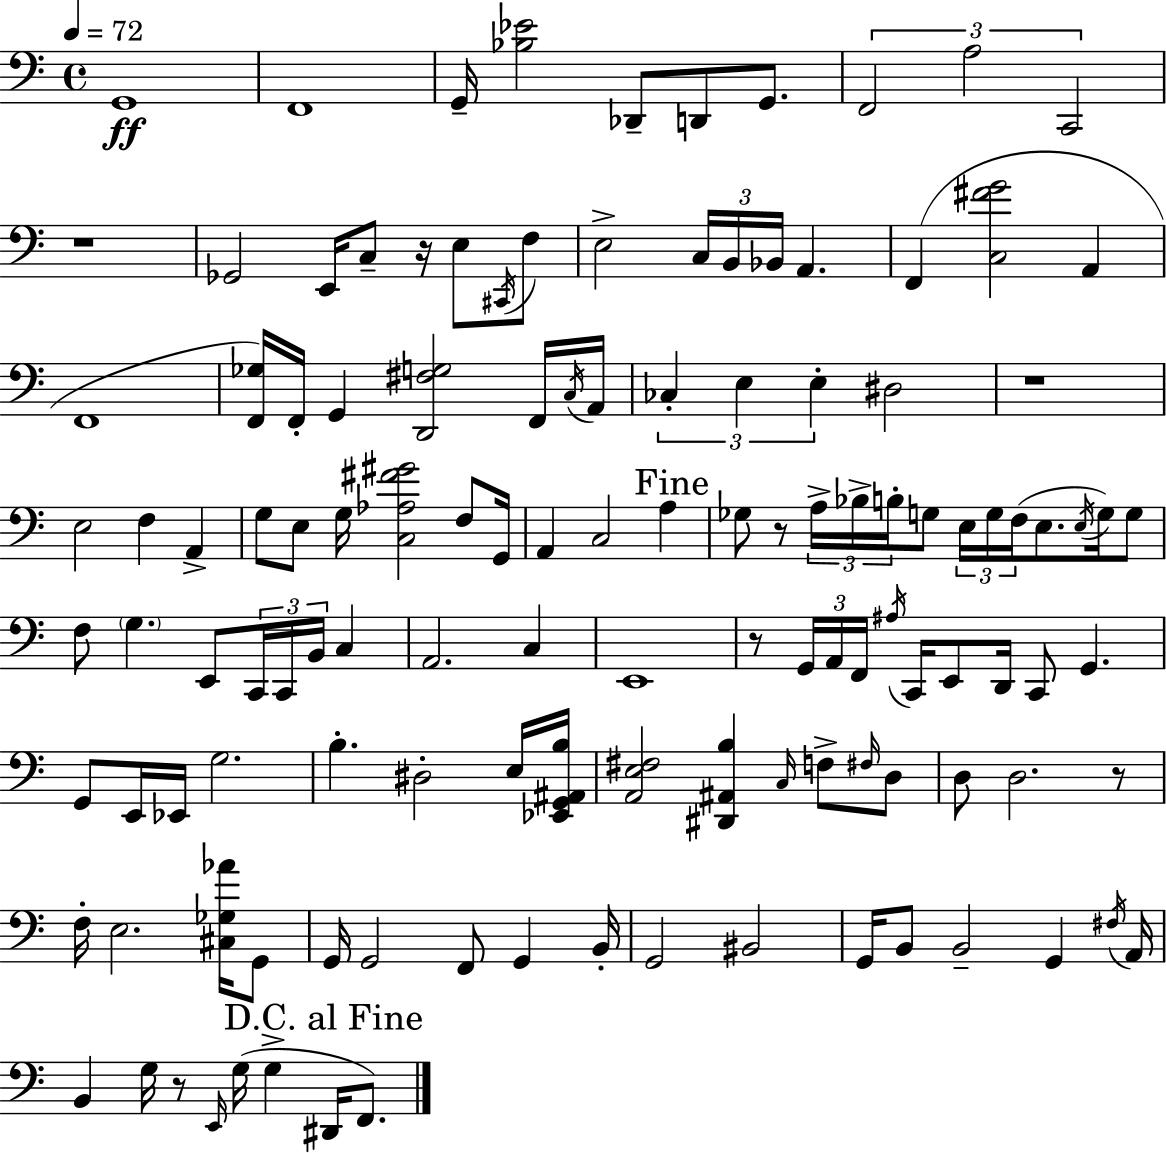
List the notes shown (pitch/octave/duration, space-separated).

G2/w F2/w G2/s [Bb3,Eb4]/h Db2/e D2/e G2/e. 3(F2/h A3/h C2/h) R/w Gb2/h E2/s C3/e R/s E3/e {C#2/s} F3/e E3/h 3(C3/s B2/s Bb2/s) A2/q. F2/q [C3,F#4,G4]/h A2/q F2/w [F2,Gb3]/s F2/s G2/q [D2,F#3,G3]/h F2/s {C3/s} A2/s 3(Cb3/q E3/q E3/q) D#3/h R/w E3/h F3/q A2/q G3/e E3/e G3/s [C3,Ab3,F#4,G#4]/h F3/e G2/s A2/q C3/h A3/q Gb3/e R/e 3(A3/s Bb3/s B3/s) G3/e 3(E3/s G3/s F3/s) E3/e. {E3/s} G3/s G3/e F3/e G3/q. E2/e 3(C2/s C2/s B2/s) C3/q A2/h. C3/q E2/w R/e 3(G2/s A2/s F2/s) {A#3/s} C2/s E2/e D2/s C2/e G2/q. G2/e E2/s Eb2/s G3/h. B3/q. D#3/h E3/s [Eb2,G2,A#2,B3]/s [A2,E3,F#3]/h [D#2,A#2,B3]/q {C3/s} F3/e {F#3/s} D3/e D3/e D3/h. R/e F3/s E3/h. [C#3,Gb3,Ab4]/s G2/e G2/s G2/h F2/e G2/q B2/s G2/h B#2/h G2/s B2/e B2/h G2/q {F#3/s} A2/s B2/q G3/s R/e {E2/s} G3/s G3/q D#2/s F2/e.